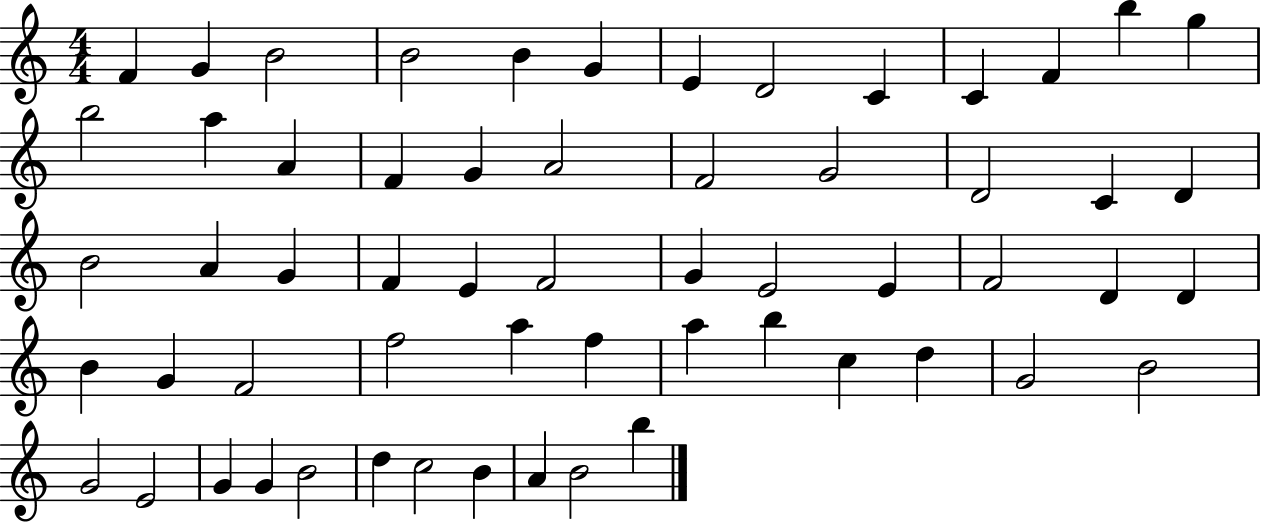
{
  \clef treble
  \numericTimeSignature
  \time 4/4
  \key c \major
  f'4 g'4 b'2 | b'2 b'4 g'4 | e'4 d'2 c'4 | c'4 f'4 b''4 g''4 | \break b''2 a''4 a'4 | f'4 g'4 a'2 | f'2 g'2 | d'2 c'4 d'4 | \break b'2 a'4 g'4 | f'4 e'4 f'2 | g'4 e'2 e'4 | f'2 d'4 d'4 | \break b'4 g'4 f'2 | f''2 a''4 f''4 | a''4 b''4 c''4 d''4 | g'2 b'2 | \break g'2 e'2 | g'4 g'4 b'2 | d''4 c''2 b'4 | a'4 b'2 b''4 | \break \bar "|."
}